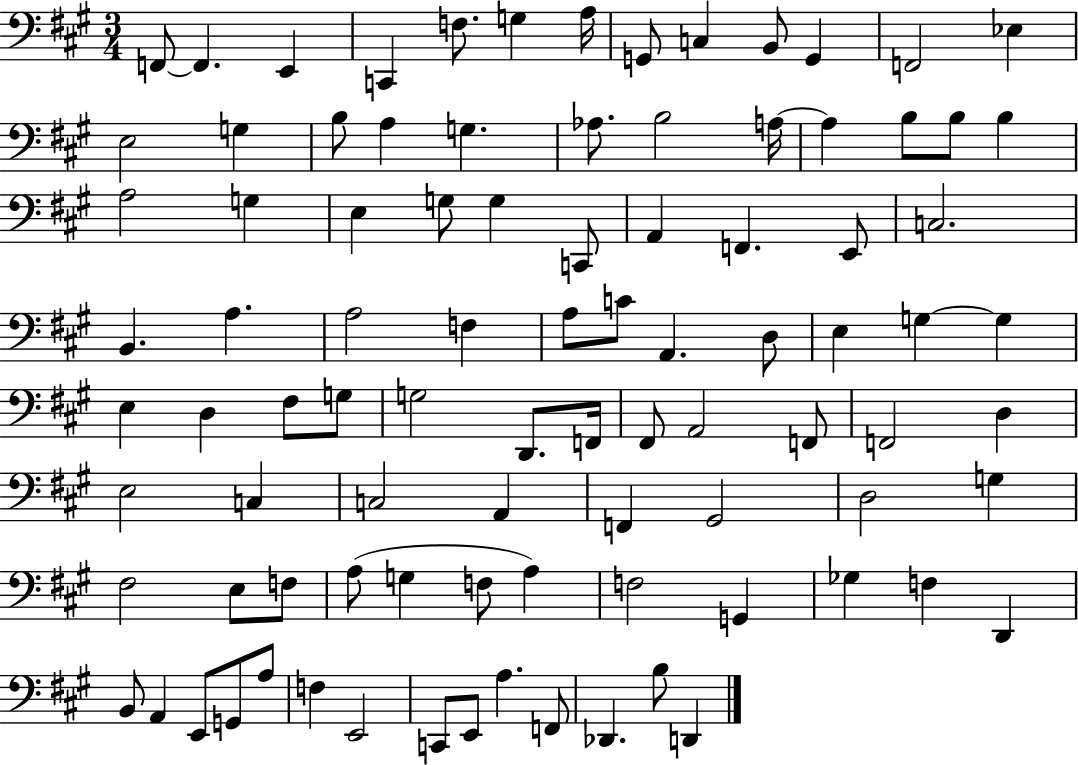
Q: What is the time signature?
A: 3/4